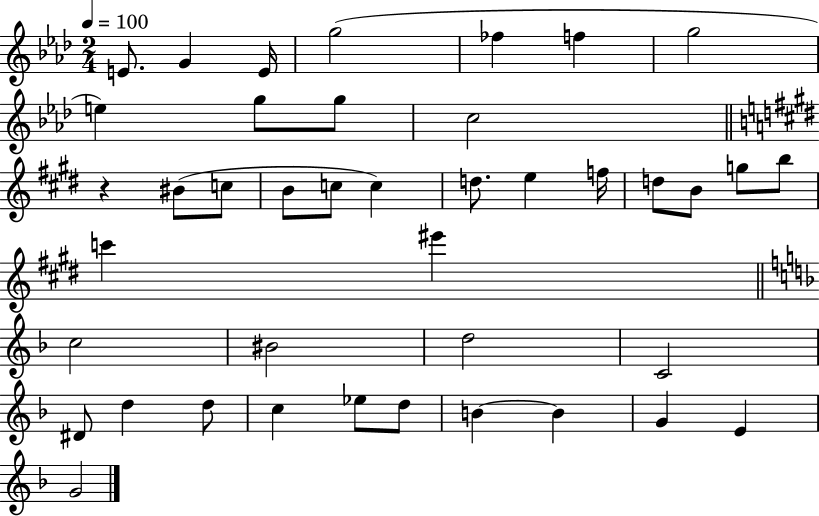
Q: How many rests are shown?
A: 1